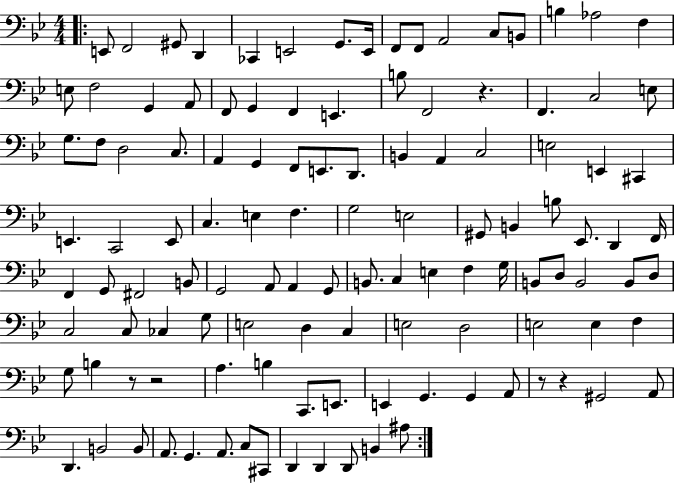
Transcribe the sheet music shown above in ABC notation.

X:1
T:
M:4/4
L:1/8
K:Bb clef=bass
|: =E,, F,,4 ^G,, D,,2 | _C,,2 =E,,4 G,,3/2 =E,,/2 | F,, F,, A,,4 C, =B,, | =B,2 _A,4 F,2 |
=E, F,4 G,,2 A,, | F,, G,,2 F,,2 =E,,3 | =B, F,,4 z3 | F,,3 C,4 =E, |
G,3/2 F, D,4 C,3/2 | A,,2 G,,2 F,, =E,,3/2 D,,3/2 | =B,,2 A,,2 C,4 | =E,4 =E,,2 ^C,,2 |
=E,,3 C,,4 =E,, | C,3 =E,2 F,3 | G,4 =E,4 | ^G,, =B,,2 =B, E,,3/2 D,,2 F,,/2 |
F,,2 G,, ^F,,4 =B,, | G,,4 A,, A,,2 G,, | =B,,3/2 C,2 =E,2 F,2 G,/2 | =B,, D, =B,,4 =B,, D, |
C,4 C, _C,2 G, | =E,4 D,2 C,2 | =E,4 D,4 | =E,4 =E,2 F,2 |
G, =B,2 z z4 | A,3 =B,2 C,,3/2 =E,,3/2 | =E,,2 G,,3 G,,2 A,, | z z2 ^G,,4 A,, |
D,,3 =B,,4 =B,, | A,,3/2 G,,3 A,,3/2 C, ^C,, | D,,2 D,,2 D,, =B,,2 ^A, :|